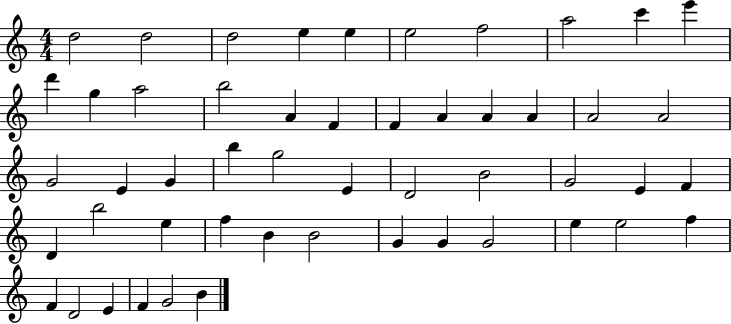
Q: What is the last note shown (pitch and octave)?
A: B4